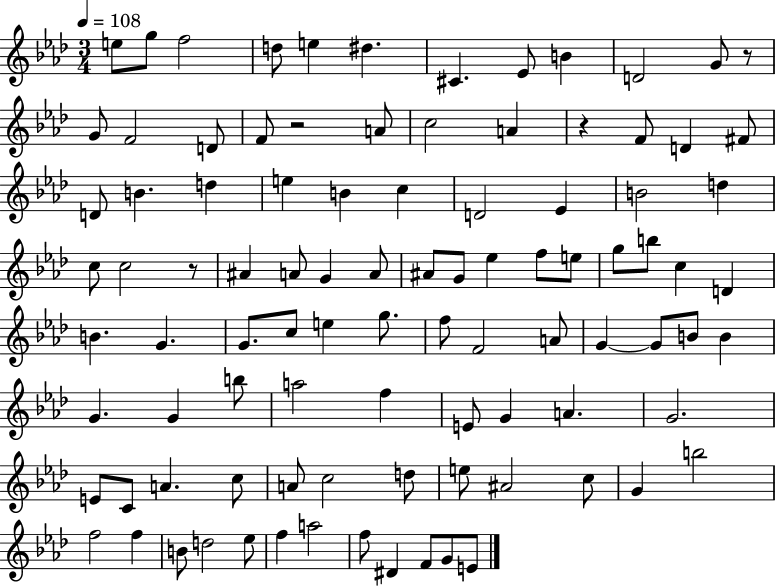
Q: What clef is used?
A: treble